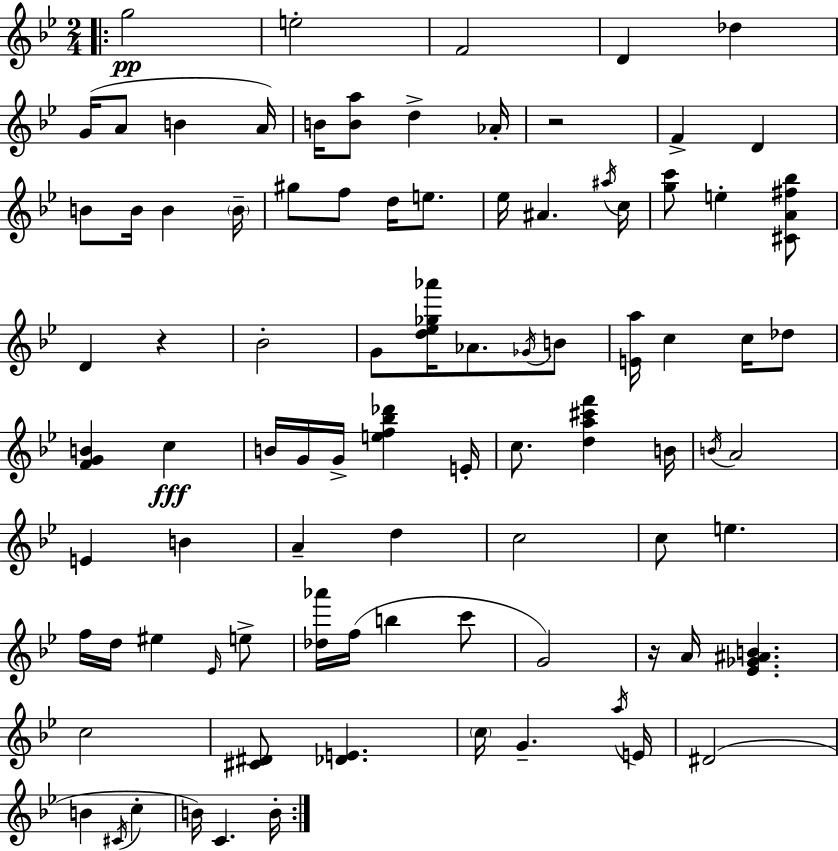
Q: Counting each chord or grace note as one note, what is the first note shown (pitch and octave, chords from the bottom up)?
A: G5